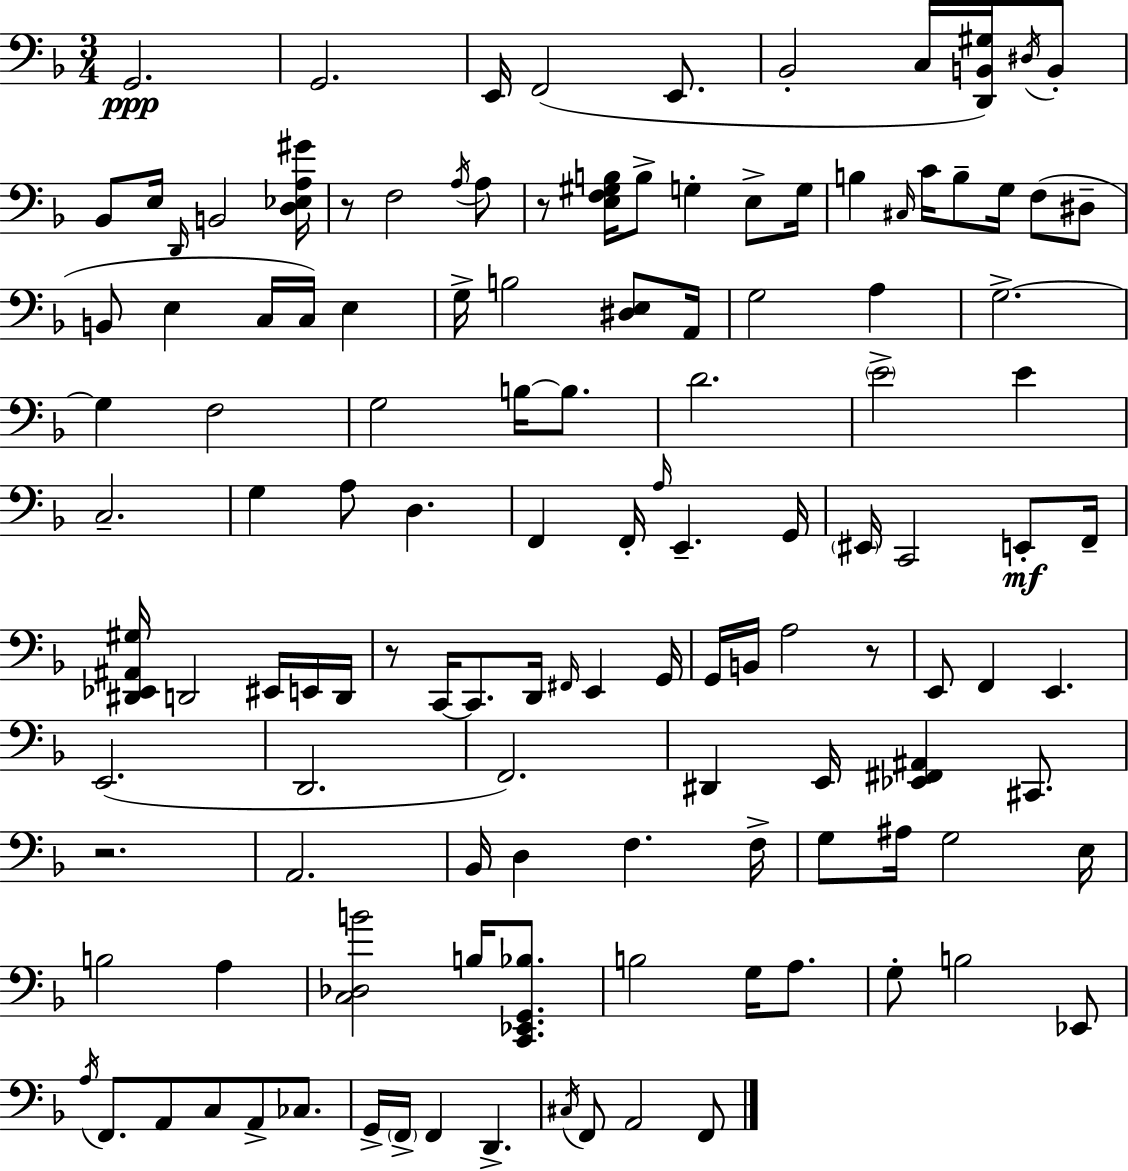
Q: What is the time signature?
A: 3/4